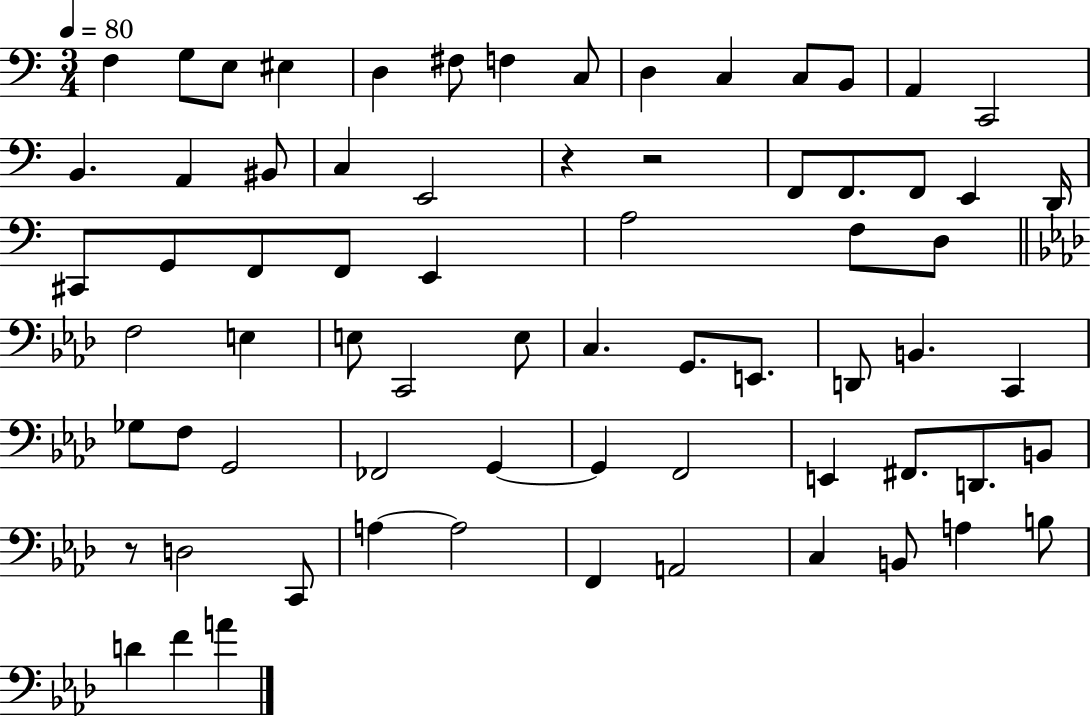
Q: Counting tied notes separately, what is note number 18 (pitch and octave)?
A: C3